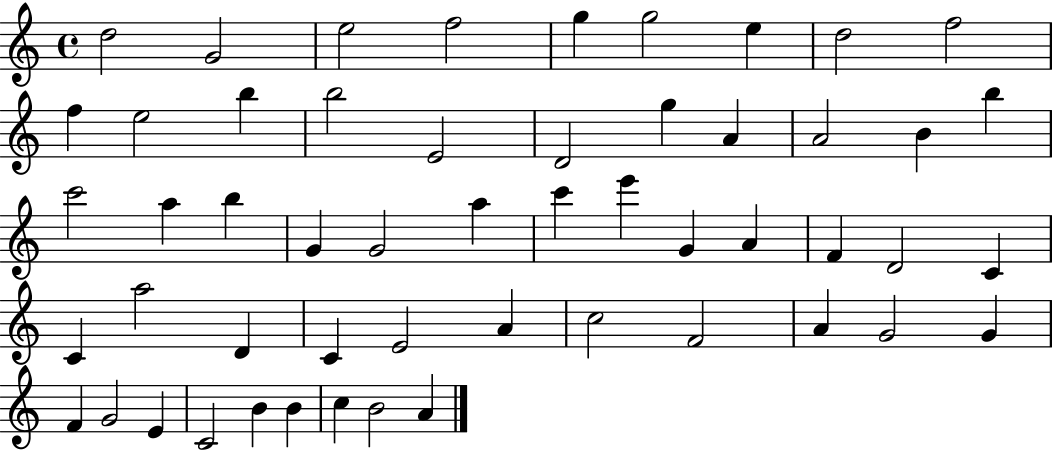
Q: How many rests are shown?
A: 0